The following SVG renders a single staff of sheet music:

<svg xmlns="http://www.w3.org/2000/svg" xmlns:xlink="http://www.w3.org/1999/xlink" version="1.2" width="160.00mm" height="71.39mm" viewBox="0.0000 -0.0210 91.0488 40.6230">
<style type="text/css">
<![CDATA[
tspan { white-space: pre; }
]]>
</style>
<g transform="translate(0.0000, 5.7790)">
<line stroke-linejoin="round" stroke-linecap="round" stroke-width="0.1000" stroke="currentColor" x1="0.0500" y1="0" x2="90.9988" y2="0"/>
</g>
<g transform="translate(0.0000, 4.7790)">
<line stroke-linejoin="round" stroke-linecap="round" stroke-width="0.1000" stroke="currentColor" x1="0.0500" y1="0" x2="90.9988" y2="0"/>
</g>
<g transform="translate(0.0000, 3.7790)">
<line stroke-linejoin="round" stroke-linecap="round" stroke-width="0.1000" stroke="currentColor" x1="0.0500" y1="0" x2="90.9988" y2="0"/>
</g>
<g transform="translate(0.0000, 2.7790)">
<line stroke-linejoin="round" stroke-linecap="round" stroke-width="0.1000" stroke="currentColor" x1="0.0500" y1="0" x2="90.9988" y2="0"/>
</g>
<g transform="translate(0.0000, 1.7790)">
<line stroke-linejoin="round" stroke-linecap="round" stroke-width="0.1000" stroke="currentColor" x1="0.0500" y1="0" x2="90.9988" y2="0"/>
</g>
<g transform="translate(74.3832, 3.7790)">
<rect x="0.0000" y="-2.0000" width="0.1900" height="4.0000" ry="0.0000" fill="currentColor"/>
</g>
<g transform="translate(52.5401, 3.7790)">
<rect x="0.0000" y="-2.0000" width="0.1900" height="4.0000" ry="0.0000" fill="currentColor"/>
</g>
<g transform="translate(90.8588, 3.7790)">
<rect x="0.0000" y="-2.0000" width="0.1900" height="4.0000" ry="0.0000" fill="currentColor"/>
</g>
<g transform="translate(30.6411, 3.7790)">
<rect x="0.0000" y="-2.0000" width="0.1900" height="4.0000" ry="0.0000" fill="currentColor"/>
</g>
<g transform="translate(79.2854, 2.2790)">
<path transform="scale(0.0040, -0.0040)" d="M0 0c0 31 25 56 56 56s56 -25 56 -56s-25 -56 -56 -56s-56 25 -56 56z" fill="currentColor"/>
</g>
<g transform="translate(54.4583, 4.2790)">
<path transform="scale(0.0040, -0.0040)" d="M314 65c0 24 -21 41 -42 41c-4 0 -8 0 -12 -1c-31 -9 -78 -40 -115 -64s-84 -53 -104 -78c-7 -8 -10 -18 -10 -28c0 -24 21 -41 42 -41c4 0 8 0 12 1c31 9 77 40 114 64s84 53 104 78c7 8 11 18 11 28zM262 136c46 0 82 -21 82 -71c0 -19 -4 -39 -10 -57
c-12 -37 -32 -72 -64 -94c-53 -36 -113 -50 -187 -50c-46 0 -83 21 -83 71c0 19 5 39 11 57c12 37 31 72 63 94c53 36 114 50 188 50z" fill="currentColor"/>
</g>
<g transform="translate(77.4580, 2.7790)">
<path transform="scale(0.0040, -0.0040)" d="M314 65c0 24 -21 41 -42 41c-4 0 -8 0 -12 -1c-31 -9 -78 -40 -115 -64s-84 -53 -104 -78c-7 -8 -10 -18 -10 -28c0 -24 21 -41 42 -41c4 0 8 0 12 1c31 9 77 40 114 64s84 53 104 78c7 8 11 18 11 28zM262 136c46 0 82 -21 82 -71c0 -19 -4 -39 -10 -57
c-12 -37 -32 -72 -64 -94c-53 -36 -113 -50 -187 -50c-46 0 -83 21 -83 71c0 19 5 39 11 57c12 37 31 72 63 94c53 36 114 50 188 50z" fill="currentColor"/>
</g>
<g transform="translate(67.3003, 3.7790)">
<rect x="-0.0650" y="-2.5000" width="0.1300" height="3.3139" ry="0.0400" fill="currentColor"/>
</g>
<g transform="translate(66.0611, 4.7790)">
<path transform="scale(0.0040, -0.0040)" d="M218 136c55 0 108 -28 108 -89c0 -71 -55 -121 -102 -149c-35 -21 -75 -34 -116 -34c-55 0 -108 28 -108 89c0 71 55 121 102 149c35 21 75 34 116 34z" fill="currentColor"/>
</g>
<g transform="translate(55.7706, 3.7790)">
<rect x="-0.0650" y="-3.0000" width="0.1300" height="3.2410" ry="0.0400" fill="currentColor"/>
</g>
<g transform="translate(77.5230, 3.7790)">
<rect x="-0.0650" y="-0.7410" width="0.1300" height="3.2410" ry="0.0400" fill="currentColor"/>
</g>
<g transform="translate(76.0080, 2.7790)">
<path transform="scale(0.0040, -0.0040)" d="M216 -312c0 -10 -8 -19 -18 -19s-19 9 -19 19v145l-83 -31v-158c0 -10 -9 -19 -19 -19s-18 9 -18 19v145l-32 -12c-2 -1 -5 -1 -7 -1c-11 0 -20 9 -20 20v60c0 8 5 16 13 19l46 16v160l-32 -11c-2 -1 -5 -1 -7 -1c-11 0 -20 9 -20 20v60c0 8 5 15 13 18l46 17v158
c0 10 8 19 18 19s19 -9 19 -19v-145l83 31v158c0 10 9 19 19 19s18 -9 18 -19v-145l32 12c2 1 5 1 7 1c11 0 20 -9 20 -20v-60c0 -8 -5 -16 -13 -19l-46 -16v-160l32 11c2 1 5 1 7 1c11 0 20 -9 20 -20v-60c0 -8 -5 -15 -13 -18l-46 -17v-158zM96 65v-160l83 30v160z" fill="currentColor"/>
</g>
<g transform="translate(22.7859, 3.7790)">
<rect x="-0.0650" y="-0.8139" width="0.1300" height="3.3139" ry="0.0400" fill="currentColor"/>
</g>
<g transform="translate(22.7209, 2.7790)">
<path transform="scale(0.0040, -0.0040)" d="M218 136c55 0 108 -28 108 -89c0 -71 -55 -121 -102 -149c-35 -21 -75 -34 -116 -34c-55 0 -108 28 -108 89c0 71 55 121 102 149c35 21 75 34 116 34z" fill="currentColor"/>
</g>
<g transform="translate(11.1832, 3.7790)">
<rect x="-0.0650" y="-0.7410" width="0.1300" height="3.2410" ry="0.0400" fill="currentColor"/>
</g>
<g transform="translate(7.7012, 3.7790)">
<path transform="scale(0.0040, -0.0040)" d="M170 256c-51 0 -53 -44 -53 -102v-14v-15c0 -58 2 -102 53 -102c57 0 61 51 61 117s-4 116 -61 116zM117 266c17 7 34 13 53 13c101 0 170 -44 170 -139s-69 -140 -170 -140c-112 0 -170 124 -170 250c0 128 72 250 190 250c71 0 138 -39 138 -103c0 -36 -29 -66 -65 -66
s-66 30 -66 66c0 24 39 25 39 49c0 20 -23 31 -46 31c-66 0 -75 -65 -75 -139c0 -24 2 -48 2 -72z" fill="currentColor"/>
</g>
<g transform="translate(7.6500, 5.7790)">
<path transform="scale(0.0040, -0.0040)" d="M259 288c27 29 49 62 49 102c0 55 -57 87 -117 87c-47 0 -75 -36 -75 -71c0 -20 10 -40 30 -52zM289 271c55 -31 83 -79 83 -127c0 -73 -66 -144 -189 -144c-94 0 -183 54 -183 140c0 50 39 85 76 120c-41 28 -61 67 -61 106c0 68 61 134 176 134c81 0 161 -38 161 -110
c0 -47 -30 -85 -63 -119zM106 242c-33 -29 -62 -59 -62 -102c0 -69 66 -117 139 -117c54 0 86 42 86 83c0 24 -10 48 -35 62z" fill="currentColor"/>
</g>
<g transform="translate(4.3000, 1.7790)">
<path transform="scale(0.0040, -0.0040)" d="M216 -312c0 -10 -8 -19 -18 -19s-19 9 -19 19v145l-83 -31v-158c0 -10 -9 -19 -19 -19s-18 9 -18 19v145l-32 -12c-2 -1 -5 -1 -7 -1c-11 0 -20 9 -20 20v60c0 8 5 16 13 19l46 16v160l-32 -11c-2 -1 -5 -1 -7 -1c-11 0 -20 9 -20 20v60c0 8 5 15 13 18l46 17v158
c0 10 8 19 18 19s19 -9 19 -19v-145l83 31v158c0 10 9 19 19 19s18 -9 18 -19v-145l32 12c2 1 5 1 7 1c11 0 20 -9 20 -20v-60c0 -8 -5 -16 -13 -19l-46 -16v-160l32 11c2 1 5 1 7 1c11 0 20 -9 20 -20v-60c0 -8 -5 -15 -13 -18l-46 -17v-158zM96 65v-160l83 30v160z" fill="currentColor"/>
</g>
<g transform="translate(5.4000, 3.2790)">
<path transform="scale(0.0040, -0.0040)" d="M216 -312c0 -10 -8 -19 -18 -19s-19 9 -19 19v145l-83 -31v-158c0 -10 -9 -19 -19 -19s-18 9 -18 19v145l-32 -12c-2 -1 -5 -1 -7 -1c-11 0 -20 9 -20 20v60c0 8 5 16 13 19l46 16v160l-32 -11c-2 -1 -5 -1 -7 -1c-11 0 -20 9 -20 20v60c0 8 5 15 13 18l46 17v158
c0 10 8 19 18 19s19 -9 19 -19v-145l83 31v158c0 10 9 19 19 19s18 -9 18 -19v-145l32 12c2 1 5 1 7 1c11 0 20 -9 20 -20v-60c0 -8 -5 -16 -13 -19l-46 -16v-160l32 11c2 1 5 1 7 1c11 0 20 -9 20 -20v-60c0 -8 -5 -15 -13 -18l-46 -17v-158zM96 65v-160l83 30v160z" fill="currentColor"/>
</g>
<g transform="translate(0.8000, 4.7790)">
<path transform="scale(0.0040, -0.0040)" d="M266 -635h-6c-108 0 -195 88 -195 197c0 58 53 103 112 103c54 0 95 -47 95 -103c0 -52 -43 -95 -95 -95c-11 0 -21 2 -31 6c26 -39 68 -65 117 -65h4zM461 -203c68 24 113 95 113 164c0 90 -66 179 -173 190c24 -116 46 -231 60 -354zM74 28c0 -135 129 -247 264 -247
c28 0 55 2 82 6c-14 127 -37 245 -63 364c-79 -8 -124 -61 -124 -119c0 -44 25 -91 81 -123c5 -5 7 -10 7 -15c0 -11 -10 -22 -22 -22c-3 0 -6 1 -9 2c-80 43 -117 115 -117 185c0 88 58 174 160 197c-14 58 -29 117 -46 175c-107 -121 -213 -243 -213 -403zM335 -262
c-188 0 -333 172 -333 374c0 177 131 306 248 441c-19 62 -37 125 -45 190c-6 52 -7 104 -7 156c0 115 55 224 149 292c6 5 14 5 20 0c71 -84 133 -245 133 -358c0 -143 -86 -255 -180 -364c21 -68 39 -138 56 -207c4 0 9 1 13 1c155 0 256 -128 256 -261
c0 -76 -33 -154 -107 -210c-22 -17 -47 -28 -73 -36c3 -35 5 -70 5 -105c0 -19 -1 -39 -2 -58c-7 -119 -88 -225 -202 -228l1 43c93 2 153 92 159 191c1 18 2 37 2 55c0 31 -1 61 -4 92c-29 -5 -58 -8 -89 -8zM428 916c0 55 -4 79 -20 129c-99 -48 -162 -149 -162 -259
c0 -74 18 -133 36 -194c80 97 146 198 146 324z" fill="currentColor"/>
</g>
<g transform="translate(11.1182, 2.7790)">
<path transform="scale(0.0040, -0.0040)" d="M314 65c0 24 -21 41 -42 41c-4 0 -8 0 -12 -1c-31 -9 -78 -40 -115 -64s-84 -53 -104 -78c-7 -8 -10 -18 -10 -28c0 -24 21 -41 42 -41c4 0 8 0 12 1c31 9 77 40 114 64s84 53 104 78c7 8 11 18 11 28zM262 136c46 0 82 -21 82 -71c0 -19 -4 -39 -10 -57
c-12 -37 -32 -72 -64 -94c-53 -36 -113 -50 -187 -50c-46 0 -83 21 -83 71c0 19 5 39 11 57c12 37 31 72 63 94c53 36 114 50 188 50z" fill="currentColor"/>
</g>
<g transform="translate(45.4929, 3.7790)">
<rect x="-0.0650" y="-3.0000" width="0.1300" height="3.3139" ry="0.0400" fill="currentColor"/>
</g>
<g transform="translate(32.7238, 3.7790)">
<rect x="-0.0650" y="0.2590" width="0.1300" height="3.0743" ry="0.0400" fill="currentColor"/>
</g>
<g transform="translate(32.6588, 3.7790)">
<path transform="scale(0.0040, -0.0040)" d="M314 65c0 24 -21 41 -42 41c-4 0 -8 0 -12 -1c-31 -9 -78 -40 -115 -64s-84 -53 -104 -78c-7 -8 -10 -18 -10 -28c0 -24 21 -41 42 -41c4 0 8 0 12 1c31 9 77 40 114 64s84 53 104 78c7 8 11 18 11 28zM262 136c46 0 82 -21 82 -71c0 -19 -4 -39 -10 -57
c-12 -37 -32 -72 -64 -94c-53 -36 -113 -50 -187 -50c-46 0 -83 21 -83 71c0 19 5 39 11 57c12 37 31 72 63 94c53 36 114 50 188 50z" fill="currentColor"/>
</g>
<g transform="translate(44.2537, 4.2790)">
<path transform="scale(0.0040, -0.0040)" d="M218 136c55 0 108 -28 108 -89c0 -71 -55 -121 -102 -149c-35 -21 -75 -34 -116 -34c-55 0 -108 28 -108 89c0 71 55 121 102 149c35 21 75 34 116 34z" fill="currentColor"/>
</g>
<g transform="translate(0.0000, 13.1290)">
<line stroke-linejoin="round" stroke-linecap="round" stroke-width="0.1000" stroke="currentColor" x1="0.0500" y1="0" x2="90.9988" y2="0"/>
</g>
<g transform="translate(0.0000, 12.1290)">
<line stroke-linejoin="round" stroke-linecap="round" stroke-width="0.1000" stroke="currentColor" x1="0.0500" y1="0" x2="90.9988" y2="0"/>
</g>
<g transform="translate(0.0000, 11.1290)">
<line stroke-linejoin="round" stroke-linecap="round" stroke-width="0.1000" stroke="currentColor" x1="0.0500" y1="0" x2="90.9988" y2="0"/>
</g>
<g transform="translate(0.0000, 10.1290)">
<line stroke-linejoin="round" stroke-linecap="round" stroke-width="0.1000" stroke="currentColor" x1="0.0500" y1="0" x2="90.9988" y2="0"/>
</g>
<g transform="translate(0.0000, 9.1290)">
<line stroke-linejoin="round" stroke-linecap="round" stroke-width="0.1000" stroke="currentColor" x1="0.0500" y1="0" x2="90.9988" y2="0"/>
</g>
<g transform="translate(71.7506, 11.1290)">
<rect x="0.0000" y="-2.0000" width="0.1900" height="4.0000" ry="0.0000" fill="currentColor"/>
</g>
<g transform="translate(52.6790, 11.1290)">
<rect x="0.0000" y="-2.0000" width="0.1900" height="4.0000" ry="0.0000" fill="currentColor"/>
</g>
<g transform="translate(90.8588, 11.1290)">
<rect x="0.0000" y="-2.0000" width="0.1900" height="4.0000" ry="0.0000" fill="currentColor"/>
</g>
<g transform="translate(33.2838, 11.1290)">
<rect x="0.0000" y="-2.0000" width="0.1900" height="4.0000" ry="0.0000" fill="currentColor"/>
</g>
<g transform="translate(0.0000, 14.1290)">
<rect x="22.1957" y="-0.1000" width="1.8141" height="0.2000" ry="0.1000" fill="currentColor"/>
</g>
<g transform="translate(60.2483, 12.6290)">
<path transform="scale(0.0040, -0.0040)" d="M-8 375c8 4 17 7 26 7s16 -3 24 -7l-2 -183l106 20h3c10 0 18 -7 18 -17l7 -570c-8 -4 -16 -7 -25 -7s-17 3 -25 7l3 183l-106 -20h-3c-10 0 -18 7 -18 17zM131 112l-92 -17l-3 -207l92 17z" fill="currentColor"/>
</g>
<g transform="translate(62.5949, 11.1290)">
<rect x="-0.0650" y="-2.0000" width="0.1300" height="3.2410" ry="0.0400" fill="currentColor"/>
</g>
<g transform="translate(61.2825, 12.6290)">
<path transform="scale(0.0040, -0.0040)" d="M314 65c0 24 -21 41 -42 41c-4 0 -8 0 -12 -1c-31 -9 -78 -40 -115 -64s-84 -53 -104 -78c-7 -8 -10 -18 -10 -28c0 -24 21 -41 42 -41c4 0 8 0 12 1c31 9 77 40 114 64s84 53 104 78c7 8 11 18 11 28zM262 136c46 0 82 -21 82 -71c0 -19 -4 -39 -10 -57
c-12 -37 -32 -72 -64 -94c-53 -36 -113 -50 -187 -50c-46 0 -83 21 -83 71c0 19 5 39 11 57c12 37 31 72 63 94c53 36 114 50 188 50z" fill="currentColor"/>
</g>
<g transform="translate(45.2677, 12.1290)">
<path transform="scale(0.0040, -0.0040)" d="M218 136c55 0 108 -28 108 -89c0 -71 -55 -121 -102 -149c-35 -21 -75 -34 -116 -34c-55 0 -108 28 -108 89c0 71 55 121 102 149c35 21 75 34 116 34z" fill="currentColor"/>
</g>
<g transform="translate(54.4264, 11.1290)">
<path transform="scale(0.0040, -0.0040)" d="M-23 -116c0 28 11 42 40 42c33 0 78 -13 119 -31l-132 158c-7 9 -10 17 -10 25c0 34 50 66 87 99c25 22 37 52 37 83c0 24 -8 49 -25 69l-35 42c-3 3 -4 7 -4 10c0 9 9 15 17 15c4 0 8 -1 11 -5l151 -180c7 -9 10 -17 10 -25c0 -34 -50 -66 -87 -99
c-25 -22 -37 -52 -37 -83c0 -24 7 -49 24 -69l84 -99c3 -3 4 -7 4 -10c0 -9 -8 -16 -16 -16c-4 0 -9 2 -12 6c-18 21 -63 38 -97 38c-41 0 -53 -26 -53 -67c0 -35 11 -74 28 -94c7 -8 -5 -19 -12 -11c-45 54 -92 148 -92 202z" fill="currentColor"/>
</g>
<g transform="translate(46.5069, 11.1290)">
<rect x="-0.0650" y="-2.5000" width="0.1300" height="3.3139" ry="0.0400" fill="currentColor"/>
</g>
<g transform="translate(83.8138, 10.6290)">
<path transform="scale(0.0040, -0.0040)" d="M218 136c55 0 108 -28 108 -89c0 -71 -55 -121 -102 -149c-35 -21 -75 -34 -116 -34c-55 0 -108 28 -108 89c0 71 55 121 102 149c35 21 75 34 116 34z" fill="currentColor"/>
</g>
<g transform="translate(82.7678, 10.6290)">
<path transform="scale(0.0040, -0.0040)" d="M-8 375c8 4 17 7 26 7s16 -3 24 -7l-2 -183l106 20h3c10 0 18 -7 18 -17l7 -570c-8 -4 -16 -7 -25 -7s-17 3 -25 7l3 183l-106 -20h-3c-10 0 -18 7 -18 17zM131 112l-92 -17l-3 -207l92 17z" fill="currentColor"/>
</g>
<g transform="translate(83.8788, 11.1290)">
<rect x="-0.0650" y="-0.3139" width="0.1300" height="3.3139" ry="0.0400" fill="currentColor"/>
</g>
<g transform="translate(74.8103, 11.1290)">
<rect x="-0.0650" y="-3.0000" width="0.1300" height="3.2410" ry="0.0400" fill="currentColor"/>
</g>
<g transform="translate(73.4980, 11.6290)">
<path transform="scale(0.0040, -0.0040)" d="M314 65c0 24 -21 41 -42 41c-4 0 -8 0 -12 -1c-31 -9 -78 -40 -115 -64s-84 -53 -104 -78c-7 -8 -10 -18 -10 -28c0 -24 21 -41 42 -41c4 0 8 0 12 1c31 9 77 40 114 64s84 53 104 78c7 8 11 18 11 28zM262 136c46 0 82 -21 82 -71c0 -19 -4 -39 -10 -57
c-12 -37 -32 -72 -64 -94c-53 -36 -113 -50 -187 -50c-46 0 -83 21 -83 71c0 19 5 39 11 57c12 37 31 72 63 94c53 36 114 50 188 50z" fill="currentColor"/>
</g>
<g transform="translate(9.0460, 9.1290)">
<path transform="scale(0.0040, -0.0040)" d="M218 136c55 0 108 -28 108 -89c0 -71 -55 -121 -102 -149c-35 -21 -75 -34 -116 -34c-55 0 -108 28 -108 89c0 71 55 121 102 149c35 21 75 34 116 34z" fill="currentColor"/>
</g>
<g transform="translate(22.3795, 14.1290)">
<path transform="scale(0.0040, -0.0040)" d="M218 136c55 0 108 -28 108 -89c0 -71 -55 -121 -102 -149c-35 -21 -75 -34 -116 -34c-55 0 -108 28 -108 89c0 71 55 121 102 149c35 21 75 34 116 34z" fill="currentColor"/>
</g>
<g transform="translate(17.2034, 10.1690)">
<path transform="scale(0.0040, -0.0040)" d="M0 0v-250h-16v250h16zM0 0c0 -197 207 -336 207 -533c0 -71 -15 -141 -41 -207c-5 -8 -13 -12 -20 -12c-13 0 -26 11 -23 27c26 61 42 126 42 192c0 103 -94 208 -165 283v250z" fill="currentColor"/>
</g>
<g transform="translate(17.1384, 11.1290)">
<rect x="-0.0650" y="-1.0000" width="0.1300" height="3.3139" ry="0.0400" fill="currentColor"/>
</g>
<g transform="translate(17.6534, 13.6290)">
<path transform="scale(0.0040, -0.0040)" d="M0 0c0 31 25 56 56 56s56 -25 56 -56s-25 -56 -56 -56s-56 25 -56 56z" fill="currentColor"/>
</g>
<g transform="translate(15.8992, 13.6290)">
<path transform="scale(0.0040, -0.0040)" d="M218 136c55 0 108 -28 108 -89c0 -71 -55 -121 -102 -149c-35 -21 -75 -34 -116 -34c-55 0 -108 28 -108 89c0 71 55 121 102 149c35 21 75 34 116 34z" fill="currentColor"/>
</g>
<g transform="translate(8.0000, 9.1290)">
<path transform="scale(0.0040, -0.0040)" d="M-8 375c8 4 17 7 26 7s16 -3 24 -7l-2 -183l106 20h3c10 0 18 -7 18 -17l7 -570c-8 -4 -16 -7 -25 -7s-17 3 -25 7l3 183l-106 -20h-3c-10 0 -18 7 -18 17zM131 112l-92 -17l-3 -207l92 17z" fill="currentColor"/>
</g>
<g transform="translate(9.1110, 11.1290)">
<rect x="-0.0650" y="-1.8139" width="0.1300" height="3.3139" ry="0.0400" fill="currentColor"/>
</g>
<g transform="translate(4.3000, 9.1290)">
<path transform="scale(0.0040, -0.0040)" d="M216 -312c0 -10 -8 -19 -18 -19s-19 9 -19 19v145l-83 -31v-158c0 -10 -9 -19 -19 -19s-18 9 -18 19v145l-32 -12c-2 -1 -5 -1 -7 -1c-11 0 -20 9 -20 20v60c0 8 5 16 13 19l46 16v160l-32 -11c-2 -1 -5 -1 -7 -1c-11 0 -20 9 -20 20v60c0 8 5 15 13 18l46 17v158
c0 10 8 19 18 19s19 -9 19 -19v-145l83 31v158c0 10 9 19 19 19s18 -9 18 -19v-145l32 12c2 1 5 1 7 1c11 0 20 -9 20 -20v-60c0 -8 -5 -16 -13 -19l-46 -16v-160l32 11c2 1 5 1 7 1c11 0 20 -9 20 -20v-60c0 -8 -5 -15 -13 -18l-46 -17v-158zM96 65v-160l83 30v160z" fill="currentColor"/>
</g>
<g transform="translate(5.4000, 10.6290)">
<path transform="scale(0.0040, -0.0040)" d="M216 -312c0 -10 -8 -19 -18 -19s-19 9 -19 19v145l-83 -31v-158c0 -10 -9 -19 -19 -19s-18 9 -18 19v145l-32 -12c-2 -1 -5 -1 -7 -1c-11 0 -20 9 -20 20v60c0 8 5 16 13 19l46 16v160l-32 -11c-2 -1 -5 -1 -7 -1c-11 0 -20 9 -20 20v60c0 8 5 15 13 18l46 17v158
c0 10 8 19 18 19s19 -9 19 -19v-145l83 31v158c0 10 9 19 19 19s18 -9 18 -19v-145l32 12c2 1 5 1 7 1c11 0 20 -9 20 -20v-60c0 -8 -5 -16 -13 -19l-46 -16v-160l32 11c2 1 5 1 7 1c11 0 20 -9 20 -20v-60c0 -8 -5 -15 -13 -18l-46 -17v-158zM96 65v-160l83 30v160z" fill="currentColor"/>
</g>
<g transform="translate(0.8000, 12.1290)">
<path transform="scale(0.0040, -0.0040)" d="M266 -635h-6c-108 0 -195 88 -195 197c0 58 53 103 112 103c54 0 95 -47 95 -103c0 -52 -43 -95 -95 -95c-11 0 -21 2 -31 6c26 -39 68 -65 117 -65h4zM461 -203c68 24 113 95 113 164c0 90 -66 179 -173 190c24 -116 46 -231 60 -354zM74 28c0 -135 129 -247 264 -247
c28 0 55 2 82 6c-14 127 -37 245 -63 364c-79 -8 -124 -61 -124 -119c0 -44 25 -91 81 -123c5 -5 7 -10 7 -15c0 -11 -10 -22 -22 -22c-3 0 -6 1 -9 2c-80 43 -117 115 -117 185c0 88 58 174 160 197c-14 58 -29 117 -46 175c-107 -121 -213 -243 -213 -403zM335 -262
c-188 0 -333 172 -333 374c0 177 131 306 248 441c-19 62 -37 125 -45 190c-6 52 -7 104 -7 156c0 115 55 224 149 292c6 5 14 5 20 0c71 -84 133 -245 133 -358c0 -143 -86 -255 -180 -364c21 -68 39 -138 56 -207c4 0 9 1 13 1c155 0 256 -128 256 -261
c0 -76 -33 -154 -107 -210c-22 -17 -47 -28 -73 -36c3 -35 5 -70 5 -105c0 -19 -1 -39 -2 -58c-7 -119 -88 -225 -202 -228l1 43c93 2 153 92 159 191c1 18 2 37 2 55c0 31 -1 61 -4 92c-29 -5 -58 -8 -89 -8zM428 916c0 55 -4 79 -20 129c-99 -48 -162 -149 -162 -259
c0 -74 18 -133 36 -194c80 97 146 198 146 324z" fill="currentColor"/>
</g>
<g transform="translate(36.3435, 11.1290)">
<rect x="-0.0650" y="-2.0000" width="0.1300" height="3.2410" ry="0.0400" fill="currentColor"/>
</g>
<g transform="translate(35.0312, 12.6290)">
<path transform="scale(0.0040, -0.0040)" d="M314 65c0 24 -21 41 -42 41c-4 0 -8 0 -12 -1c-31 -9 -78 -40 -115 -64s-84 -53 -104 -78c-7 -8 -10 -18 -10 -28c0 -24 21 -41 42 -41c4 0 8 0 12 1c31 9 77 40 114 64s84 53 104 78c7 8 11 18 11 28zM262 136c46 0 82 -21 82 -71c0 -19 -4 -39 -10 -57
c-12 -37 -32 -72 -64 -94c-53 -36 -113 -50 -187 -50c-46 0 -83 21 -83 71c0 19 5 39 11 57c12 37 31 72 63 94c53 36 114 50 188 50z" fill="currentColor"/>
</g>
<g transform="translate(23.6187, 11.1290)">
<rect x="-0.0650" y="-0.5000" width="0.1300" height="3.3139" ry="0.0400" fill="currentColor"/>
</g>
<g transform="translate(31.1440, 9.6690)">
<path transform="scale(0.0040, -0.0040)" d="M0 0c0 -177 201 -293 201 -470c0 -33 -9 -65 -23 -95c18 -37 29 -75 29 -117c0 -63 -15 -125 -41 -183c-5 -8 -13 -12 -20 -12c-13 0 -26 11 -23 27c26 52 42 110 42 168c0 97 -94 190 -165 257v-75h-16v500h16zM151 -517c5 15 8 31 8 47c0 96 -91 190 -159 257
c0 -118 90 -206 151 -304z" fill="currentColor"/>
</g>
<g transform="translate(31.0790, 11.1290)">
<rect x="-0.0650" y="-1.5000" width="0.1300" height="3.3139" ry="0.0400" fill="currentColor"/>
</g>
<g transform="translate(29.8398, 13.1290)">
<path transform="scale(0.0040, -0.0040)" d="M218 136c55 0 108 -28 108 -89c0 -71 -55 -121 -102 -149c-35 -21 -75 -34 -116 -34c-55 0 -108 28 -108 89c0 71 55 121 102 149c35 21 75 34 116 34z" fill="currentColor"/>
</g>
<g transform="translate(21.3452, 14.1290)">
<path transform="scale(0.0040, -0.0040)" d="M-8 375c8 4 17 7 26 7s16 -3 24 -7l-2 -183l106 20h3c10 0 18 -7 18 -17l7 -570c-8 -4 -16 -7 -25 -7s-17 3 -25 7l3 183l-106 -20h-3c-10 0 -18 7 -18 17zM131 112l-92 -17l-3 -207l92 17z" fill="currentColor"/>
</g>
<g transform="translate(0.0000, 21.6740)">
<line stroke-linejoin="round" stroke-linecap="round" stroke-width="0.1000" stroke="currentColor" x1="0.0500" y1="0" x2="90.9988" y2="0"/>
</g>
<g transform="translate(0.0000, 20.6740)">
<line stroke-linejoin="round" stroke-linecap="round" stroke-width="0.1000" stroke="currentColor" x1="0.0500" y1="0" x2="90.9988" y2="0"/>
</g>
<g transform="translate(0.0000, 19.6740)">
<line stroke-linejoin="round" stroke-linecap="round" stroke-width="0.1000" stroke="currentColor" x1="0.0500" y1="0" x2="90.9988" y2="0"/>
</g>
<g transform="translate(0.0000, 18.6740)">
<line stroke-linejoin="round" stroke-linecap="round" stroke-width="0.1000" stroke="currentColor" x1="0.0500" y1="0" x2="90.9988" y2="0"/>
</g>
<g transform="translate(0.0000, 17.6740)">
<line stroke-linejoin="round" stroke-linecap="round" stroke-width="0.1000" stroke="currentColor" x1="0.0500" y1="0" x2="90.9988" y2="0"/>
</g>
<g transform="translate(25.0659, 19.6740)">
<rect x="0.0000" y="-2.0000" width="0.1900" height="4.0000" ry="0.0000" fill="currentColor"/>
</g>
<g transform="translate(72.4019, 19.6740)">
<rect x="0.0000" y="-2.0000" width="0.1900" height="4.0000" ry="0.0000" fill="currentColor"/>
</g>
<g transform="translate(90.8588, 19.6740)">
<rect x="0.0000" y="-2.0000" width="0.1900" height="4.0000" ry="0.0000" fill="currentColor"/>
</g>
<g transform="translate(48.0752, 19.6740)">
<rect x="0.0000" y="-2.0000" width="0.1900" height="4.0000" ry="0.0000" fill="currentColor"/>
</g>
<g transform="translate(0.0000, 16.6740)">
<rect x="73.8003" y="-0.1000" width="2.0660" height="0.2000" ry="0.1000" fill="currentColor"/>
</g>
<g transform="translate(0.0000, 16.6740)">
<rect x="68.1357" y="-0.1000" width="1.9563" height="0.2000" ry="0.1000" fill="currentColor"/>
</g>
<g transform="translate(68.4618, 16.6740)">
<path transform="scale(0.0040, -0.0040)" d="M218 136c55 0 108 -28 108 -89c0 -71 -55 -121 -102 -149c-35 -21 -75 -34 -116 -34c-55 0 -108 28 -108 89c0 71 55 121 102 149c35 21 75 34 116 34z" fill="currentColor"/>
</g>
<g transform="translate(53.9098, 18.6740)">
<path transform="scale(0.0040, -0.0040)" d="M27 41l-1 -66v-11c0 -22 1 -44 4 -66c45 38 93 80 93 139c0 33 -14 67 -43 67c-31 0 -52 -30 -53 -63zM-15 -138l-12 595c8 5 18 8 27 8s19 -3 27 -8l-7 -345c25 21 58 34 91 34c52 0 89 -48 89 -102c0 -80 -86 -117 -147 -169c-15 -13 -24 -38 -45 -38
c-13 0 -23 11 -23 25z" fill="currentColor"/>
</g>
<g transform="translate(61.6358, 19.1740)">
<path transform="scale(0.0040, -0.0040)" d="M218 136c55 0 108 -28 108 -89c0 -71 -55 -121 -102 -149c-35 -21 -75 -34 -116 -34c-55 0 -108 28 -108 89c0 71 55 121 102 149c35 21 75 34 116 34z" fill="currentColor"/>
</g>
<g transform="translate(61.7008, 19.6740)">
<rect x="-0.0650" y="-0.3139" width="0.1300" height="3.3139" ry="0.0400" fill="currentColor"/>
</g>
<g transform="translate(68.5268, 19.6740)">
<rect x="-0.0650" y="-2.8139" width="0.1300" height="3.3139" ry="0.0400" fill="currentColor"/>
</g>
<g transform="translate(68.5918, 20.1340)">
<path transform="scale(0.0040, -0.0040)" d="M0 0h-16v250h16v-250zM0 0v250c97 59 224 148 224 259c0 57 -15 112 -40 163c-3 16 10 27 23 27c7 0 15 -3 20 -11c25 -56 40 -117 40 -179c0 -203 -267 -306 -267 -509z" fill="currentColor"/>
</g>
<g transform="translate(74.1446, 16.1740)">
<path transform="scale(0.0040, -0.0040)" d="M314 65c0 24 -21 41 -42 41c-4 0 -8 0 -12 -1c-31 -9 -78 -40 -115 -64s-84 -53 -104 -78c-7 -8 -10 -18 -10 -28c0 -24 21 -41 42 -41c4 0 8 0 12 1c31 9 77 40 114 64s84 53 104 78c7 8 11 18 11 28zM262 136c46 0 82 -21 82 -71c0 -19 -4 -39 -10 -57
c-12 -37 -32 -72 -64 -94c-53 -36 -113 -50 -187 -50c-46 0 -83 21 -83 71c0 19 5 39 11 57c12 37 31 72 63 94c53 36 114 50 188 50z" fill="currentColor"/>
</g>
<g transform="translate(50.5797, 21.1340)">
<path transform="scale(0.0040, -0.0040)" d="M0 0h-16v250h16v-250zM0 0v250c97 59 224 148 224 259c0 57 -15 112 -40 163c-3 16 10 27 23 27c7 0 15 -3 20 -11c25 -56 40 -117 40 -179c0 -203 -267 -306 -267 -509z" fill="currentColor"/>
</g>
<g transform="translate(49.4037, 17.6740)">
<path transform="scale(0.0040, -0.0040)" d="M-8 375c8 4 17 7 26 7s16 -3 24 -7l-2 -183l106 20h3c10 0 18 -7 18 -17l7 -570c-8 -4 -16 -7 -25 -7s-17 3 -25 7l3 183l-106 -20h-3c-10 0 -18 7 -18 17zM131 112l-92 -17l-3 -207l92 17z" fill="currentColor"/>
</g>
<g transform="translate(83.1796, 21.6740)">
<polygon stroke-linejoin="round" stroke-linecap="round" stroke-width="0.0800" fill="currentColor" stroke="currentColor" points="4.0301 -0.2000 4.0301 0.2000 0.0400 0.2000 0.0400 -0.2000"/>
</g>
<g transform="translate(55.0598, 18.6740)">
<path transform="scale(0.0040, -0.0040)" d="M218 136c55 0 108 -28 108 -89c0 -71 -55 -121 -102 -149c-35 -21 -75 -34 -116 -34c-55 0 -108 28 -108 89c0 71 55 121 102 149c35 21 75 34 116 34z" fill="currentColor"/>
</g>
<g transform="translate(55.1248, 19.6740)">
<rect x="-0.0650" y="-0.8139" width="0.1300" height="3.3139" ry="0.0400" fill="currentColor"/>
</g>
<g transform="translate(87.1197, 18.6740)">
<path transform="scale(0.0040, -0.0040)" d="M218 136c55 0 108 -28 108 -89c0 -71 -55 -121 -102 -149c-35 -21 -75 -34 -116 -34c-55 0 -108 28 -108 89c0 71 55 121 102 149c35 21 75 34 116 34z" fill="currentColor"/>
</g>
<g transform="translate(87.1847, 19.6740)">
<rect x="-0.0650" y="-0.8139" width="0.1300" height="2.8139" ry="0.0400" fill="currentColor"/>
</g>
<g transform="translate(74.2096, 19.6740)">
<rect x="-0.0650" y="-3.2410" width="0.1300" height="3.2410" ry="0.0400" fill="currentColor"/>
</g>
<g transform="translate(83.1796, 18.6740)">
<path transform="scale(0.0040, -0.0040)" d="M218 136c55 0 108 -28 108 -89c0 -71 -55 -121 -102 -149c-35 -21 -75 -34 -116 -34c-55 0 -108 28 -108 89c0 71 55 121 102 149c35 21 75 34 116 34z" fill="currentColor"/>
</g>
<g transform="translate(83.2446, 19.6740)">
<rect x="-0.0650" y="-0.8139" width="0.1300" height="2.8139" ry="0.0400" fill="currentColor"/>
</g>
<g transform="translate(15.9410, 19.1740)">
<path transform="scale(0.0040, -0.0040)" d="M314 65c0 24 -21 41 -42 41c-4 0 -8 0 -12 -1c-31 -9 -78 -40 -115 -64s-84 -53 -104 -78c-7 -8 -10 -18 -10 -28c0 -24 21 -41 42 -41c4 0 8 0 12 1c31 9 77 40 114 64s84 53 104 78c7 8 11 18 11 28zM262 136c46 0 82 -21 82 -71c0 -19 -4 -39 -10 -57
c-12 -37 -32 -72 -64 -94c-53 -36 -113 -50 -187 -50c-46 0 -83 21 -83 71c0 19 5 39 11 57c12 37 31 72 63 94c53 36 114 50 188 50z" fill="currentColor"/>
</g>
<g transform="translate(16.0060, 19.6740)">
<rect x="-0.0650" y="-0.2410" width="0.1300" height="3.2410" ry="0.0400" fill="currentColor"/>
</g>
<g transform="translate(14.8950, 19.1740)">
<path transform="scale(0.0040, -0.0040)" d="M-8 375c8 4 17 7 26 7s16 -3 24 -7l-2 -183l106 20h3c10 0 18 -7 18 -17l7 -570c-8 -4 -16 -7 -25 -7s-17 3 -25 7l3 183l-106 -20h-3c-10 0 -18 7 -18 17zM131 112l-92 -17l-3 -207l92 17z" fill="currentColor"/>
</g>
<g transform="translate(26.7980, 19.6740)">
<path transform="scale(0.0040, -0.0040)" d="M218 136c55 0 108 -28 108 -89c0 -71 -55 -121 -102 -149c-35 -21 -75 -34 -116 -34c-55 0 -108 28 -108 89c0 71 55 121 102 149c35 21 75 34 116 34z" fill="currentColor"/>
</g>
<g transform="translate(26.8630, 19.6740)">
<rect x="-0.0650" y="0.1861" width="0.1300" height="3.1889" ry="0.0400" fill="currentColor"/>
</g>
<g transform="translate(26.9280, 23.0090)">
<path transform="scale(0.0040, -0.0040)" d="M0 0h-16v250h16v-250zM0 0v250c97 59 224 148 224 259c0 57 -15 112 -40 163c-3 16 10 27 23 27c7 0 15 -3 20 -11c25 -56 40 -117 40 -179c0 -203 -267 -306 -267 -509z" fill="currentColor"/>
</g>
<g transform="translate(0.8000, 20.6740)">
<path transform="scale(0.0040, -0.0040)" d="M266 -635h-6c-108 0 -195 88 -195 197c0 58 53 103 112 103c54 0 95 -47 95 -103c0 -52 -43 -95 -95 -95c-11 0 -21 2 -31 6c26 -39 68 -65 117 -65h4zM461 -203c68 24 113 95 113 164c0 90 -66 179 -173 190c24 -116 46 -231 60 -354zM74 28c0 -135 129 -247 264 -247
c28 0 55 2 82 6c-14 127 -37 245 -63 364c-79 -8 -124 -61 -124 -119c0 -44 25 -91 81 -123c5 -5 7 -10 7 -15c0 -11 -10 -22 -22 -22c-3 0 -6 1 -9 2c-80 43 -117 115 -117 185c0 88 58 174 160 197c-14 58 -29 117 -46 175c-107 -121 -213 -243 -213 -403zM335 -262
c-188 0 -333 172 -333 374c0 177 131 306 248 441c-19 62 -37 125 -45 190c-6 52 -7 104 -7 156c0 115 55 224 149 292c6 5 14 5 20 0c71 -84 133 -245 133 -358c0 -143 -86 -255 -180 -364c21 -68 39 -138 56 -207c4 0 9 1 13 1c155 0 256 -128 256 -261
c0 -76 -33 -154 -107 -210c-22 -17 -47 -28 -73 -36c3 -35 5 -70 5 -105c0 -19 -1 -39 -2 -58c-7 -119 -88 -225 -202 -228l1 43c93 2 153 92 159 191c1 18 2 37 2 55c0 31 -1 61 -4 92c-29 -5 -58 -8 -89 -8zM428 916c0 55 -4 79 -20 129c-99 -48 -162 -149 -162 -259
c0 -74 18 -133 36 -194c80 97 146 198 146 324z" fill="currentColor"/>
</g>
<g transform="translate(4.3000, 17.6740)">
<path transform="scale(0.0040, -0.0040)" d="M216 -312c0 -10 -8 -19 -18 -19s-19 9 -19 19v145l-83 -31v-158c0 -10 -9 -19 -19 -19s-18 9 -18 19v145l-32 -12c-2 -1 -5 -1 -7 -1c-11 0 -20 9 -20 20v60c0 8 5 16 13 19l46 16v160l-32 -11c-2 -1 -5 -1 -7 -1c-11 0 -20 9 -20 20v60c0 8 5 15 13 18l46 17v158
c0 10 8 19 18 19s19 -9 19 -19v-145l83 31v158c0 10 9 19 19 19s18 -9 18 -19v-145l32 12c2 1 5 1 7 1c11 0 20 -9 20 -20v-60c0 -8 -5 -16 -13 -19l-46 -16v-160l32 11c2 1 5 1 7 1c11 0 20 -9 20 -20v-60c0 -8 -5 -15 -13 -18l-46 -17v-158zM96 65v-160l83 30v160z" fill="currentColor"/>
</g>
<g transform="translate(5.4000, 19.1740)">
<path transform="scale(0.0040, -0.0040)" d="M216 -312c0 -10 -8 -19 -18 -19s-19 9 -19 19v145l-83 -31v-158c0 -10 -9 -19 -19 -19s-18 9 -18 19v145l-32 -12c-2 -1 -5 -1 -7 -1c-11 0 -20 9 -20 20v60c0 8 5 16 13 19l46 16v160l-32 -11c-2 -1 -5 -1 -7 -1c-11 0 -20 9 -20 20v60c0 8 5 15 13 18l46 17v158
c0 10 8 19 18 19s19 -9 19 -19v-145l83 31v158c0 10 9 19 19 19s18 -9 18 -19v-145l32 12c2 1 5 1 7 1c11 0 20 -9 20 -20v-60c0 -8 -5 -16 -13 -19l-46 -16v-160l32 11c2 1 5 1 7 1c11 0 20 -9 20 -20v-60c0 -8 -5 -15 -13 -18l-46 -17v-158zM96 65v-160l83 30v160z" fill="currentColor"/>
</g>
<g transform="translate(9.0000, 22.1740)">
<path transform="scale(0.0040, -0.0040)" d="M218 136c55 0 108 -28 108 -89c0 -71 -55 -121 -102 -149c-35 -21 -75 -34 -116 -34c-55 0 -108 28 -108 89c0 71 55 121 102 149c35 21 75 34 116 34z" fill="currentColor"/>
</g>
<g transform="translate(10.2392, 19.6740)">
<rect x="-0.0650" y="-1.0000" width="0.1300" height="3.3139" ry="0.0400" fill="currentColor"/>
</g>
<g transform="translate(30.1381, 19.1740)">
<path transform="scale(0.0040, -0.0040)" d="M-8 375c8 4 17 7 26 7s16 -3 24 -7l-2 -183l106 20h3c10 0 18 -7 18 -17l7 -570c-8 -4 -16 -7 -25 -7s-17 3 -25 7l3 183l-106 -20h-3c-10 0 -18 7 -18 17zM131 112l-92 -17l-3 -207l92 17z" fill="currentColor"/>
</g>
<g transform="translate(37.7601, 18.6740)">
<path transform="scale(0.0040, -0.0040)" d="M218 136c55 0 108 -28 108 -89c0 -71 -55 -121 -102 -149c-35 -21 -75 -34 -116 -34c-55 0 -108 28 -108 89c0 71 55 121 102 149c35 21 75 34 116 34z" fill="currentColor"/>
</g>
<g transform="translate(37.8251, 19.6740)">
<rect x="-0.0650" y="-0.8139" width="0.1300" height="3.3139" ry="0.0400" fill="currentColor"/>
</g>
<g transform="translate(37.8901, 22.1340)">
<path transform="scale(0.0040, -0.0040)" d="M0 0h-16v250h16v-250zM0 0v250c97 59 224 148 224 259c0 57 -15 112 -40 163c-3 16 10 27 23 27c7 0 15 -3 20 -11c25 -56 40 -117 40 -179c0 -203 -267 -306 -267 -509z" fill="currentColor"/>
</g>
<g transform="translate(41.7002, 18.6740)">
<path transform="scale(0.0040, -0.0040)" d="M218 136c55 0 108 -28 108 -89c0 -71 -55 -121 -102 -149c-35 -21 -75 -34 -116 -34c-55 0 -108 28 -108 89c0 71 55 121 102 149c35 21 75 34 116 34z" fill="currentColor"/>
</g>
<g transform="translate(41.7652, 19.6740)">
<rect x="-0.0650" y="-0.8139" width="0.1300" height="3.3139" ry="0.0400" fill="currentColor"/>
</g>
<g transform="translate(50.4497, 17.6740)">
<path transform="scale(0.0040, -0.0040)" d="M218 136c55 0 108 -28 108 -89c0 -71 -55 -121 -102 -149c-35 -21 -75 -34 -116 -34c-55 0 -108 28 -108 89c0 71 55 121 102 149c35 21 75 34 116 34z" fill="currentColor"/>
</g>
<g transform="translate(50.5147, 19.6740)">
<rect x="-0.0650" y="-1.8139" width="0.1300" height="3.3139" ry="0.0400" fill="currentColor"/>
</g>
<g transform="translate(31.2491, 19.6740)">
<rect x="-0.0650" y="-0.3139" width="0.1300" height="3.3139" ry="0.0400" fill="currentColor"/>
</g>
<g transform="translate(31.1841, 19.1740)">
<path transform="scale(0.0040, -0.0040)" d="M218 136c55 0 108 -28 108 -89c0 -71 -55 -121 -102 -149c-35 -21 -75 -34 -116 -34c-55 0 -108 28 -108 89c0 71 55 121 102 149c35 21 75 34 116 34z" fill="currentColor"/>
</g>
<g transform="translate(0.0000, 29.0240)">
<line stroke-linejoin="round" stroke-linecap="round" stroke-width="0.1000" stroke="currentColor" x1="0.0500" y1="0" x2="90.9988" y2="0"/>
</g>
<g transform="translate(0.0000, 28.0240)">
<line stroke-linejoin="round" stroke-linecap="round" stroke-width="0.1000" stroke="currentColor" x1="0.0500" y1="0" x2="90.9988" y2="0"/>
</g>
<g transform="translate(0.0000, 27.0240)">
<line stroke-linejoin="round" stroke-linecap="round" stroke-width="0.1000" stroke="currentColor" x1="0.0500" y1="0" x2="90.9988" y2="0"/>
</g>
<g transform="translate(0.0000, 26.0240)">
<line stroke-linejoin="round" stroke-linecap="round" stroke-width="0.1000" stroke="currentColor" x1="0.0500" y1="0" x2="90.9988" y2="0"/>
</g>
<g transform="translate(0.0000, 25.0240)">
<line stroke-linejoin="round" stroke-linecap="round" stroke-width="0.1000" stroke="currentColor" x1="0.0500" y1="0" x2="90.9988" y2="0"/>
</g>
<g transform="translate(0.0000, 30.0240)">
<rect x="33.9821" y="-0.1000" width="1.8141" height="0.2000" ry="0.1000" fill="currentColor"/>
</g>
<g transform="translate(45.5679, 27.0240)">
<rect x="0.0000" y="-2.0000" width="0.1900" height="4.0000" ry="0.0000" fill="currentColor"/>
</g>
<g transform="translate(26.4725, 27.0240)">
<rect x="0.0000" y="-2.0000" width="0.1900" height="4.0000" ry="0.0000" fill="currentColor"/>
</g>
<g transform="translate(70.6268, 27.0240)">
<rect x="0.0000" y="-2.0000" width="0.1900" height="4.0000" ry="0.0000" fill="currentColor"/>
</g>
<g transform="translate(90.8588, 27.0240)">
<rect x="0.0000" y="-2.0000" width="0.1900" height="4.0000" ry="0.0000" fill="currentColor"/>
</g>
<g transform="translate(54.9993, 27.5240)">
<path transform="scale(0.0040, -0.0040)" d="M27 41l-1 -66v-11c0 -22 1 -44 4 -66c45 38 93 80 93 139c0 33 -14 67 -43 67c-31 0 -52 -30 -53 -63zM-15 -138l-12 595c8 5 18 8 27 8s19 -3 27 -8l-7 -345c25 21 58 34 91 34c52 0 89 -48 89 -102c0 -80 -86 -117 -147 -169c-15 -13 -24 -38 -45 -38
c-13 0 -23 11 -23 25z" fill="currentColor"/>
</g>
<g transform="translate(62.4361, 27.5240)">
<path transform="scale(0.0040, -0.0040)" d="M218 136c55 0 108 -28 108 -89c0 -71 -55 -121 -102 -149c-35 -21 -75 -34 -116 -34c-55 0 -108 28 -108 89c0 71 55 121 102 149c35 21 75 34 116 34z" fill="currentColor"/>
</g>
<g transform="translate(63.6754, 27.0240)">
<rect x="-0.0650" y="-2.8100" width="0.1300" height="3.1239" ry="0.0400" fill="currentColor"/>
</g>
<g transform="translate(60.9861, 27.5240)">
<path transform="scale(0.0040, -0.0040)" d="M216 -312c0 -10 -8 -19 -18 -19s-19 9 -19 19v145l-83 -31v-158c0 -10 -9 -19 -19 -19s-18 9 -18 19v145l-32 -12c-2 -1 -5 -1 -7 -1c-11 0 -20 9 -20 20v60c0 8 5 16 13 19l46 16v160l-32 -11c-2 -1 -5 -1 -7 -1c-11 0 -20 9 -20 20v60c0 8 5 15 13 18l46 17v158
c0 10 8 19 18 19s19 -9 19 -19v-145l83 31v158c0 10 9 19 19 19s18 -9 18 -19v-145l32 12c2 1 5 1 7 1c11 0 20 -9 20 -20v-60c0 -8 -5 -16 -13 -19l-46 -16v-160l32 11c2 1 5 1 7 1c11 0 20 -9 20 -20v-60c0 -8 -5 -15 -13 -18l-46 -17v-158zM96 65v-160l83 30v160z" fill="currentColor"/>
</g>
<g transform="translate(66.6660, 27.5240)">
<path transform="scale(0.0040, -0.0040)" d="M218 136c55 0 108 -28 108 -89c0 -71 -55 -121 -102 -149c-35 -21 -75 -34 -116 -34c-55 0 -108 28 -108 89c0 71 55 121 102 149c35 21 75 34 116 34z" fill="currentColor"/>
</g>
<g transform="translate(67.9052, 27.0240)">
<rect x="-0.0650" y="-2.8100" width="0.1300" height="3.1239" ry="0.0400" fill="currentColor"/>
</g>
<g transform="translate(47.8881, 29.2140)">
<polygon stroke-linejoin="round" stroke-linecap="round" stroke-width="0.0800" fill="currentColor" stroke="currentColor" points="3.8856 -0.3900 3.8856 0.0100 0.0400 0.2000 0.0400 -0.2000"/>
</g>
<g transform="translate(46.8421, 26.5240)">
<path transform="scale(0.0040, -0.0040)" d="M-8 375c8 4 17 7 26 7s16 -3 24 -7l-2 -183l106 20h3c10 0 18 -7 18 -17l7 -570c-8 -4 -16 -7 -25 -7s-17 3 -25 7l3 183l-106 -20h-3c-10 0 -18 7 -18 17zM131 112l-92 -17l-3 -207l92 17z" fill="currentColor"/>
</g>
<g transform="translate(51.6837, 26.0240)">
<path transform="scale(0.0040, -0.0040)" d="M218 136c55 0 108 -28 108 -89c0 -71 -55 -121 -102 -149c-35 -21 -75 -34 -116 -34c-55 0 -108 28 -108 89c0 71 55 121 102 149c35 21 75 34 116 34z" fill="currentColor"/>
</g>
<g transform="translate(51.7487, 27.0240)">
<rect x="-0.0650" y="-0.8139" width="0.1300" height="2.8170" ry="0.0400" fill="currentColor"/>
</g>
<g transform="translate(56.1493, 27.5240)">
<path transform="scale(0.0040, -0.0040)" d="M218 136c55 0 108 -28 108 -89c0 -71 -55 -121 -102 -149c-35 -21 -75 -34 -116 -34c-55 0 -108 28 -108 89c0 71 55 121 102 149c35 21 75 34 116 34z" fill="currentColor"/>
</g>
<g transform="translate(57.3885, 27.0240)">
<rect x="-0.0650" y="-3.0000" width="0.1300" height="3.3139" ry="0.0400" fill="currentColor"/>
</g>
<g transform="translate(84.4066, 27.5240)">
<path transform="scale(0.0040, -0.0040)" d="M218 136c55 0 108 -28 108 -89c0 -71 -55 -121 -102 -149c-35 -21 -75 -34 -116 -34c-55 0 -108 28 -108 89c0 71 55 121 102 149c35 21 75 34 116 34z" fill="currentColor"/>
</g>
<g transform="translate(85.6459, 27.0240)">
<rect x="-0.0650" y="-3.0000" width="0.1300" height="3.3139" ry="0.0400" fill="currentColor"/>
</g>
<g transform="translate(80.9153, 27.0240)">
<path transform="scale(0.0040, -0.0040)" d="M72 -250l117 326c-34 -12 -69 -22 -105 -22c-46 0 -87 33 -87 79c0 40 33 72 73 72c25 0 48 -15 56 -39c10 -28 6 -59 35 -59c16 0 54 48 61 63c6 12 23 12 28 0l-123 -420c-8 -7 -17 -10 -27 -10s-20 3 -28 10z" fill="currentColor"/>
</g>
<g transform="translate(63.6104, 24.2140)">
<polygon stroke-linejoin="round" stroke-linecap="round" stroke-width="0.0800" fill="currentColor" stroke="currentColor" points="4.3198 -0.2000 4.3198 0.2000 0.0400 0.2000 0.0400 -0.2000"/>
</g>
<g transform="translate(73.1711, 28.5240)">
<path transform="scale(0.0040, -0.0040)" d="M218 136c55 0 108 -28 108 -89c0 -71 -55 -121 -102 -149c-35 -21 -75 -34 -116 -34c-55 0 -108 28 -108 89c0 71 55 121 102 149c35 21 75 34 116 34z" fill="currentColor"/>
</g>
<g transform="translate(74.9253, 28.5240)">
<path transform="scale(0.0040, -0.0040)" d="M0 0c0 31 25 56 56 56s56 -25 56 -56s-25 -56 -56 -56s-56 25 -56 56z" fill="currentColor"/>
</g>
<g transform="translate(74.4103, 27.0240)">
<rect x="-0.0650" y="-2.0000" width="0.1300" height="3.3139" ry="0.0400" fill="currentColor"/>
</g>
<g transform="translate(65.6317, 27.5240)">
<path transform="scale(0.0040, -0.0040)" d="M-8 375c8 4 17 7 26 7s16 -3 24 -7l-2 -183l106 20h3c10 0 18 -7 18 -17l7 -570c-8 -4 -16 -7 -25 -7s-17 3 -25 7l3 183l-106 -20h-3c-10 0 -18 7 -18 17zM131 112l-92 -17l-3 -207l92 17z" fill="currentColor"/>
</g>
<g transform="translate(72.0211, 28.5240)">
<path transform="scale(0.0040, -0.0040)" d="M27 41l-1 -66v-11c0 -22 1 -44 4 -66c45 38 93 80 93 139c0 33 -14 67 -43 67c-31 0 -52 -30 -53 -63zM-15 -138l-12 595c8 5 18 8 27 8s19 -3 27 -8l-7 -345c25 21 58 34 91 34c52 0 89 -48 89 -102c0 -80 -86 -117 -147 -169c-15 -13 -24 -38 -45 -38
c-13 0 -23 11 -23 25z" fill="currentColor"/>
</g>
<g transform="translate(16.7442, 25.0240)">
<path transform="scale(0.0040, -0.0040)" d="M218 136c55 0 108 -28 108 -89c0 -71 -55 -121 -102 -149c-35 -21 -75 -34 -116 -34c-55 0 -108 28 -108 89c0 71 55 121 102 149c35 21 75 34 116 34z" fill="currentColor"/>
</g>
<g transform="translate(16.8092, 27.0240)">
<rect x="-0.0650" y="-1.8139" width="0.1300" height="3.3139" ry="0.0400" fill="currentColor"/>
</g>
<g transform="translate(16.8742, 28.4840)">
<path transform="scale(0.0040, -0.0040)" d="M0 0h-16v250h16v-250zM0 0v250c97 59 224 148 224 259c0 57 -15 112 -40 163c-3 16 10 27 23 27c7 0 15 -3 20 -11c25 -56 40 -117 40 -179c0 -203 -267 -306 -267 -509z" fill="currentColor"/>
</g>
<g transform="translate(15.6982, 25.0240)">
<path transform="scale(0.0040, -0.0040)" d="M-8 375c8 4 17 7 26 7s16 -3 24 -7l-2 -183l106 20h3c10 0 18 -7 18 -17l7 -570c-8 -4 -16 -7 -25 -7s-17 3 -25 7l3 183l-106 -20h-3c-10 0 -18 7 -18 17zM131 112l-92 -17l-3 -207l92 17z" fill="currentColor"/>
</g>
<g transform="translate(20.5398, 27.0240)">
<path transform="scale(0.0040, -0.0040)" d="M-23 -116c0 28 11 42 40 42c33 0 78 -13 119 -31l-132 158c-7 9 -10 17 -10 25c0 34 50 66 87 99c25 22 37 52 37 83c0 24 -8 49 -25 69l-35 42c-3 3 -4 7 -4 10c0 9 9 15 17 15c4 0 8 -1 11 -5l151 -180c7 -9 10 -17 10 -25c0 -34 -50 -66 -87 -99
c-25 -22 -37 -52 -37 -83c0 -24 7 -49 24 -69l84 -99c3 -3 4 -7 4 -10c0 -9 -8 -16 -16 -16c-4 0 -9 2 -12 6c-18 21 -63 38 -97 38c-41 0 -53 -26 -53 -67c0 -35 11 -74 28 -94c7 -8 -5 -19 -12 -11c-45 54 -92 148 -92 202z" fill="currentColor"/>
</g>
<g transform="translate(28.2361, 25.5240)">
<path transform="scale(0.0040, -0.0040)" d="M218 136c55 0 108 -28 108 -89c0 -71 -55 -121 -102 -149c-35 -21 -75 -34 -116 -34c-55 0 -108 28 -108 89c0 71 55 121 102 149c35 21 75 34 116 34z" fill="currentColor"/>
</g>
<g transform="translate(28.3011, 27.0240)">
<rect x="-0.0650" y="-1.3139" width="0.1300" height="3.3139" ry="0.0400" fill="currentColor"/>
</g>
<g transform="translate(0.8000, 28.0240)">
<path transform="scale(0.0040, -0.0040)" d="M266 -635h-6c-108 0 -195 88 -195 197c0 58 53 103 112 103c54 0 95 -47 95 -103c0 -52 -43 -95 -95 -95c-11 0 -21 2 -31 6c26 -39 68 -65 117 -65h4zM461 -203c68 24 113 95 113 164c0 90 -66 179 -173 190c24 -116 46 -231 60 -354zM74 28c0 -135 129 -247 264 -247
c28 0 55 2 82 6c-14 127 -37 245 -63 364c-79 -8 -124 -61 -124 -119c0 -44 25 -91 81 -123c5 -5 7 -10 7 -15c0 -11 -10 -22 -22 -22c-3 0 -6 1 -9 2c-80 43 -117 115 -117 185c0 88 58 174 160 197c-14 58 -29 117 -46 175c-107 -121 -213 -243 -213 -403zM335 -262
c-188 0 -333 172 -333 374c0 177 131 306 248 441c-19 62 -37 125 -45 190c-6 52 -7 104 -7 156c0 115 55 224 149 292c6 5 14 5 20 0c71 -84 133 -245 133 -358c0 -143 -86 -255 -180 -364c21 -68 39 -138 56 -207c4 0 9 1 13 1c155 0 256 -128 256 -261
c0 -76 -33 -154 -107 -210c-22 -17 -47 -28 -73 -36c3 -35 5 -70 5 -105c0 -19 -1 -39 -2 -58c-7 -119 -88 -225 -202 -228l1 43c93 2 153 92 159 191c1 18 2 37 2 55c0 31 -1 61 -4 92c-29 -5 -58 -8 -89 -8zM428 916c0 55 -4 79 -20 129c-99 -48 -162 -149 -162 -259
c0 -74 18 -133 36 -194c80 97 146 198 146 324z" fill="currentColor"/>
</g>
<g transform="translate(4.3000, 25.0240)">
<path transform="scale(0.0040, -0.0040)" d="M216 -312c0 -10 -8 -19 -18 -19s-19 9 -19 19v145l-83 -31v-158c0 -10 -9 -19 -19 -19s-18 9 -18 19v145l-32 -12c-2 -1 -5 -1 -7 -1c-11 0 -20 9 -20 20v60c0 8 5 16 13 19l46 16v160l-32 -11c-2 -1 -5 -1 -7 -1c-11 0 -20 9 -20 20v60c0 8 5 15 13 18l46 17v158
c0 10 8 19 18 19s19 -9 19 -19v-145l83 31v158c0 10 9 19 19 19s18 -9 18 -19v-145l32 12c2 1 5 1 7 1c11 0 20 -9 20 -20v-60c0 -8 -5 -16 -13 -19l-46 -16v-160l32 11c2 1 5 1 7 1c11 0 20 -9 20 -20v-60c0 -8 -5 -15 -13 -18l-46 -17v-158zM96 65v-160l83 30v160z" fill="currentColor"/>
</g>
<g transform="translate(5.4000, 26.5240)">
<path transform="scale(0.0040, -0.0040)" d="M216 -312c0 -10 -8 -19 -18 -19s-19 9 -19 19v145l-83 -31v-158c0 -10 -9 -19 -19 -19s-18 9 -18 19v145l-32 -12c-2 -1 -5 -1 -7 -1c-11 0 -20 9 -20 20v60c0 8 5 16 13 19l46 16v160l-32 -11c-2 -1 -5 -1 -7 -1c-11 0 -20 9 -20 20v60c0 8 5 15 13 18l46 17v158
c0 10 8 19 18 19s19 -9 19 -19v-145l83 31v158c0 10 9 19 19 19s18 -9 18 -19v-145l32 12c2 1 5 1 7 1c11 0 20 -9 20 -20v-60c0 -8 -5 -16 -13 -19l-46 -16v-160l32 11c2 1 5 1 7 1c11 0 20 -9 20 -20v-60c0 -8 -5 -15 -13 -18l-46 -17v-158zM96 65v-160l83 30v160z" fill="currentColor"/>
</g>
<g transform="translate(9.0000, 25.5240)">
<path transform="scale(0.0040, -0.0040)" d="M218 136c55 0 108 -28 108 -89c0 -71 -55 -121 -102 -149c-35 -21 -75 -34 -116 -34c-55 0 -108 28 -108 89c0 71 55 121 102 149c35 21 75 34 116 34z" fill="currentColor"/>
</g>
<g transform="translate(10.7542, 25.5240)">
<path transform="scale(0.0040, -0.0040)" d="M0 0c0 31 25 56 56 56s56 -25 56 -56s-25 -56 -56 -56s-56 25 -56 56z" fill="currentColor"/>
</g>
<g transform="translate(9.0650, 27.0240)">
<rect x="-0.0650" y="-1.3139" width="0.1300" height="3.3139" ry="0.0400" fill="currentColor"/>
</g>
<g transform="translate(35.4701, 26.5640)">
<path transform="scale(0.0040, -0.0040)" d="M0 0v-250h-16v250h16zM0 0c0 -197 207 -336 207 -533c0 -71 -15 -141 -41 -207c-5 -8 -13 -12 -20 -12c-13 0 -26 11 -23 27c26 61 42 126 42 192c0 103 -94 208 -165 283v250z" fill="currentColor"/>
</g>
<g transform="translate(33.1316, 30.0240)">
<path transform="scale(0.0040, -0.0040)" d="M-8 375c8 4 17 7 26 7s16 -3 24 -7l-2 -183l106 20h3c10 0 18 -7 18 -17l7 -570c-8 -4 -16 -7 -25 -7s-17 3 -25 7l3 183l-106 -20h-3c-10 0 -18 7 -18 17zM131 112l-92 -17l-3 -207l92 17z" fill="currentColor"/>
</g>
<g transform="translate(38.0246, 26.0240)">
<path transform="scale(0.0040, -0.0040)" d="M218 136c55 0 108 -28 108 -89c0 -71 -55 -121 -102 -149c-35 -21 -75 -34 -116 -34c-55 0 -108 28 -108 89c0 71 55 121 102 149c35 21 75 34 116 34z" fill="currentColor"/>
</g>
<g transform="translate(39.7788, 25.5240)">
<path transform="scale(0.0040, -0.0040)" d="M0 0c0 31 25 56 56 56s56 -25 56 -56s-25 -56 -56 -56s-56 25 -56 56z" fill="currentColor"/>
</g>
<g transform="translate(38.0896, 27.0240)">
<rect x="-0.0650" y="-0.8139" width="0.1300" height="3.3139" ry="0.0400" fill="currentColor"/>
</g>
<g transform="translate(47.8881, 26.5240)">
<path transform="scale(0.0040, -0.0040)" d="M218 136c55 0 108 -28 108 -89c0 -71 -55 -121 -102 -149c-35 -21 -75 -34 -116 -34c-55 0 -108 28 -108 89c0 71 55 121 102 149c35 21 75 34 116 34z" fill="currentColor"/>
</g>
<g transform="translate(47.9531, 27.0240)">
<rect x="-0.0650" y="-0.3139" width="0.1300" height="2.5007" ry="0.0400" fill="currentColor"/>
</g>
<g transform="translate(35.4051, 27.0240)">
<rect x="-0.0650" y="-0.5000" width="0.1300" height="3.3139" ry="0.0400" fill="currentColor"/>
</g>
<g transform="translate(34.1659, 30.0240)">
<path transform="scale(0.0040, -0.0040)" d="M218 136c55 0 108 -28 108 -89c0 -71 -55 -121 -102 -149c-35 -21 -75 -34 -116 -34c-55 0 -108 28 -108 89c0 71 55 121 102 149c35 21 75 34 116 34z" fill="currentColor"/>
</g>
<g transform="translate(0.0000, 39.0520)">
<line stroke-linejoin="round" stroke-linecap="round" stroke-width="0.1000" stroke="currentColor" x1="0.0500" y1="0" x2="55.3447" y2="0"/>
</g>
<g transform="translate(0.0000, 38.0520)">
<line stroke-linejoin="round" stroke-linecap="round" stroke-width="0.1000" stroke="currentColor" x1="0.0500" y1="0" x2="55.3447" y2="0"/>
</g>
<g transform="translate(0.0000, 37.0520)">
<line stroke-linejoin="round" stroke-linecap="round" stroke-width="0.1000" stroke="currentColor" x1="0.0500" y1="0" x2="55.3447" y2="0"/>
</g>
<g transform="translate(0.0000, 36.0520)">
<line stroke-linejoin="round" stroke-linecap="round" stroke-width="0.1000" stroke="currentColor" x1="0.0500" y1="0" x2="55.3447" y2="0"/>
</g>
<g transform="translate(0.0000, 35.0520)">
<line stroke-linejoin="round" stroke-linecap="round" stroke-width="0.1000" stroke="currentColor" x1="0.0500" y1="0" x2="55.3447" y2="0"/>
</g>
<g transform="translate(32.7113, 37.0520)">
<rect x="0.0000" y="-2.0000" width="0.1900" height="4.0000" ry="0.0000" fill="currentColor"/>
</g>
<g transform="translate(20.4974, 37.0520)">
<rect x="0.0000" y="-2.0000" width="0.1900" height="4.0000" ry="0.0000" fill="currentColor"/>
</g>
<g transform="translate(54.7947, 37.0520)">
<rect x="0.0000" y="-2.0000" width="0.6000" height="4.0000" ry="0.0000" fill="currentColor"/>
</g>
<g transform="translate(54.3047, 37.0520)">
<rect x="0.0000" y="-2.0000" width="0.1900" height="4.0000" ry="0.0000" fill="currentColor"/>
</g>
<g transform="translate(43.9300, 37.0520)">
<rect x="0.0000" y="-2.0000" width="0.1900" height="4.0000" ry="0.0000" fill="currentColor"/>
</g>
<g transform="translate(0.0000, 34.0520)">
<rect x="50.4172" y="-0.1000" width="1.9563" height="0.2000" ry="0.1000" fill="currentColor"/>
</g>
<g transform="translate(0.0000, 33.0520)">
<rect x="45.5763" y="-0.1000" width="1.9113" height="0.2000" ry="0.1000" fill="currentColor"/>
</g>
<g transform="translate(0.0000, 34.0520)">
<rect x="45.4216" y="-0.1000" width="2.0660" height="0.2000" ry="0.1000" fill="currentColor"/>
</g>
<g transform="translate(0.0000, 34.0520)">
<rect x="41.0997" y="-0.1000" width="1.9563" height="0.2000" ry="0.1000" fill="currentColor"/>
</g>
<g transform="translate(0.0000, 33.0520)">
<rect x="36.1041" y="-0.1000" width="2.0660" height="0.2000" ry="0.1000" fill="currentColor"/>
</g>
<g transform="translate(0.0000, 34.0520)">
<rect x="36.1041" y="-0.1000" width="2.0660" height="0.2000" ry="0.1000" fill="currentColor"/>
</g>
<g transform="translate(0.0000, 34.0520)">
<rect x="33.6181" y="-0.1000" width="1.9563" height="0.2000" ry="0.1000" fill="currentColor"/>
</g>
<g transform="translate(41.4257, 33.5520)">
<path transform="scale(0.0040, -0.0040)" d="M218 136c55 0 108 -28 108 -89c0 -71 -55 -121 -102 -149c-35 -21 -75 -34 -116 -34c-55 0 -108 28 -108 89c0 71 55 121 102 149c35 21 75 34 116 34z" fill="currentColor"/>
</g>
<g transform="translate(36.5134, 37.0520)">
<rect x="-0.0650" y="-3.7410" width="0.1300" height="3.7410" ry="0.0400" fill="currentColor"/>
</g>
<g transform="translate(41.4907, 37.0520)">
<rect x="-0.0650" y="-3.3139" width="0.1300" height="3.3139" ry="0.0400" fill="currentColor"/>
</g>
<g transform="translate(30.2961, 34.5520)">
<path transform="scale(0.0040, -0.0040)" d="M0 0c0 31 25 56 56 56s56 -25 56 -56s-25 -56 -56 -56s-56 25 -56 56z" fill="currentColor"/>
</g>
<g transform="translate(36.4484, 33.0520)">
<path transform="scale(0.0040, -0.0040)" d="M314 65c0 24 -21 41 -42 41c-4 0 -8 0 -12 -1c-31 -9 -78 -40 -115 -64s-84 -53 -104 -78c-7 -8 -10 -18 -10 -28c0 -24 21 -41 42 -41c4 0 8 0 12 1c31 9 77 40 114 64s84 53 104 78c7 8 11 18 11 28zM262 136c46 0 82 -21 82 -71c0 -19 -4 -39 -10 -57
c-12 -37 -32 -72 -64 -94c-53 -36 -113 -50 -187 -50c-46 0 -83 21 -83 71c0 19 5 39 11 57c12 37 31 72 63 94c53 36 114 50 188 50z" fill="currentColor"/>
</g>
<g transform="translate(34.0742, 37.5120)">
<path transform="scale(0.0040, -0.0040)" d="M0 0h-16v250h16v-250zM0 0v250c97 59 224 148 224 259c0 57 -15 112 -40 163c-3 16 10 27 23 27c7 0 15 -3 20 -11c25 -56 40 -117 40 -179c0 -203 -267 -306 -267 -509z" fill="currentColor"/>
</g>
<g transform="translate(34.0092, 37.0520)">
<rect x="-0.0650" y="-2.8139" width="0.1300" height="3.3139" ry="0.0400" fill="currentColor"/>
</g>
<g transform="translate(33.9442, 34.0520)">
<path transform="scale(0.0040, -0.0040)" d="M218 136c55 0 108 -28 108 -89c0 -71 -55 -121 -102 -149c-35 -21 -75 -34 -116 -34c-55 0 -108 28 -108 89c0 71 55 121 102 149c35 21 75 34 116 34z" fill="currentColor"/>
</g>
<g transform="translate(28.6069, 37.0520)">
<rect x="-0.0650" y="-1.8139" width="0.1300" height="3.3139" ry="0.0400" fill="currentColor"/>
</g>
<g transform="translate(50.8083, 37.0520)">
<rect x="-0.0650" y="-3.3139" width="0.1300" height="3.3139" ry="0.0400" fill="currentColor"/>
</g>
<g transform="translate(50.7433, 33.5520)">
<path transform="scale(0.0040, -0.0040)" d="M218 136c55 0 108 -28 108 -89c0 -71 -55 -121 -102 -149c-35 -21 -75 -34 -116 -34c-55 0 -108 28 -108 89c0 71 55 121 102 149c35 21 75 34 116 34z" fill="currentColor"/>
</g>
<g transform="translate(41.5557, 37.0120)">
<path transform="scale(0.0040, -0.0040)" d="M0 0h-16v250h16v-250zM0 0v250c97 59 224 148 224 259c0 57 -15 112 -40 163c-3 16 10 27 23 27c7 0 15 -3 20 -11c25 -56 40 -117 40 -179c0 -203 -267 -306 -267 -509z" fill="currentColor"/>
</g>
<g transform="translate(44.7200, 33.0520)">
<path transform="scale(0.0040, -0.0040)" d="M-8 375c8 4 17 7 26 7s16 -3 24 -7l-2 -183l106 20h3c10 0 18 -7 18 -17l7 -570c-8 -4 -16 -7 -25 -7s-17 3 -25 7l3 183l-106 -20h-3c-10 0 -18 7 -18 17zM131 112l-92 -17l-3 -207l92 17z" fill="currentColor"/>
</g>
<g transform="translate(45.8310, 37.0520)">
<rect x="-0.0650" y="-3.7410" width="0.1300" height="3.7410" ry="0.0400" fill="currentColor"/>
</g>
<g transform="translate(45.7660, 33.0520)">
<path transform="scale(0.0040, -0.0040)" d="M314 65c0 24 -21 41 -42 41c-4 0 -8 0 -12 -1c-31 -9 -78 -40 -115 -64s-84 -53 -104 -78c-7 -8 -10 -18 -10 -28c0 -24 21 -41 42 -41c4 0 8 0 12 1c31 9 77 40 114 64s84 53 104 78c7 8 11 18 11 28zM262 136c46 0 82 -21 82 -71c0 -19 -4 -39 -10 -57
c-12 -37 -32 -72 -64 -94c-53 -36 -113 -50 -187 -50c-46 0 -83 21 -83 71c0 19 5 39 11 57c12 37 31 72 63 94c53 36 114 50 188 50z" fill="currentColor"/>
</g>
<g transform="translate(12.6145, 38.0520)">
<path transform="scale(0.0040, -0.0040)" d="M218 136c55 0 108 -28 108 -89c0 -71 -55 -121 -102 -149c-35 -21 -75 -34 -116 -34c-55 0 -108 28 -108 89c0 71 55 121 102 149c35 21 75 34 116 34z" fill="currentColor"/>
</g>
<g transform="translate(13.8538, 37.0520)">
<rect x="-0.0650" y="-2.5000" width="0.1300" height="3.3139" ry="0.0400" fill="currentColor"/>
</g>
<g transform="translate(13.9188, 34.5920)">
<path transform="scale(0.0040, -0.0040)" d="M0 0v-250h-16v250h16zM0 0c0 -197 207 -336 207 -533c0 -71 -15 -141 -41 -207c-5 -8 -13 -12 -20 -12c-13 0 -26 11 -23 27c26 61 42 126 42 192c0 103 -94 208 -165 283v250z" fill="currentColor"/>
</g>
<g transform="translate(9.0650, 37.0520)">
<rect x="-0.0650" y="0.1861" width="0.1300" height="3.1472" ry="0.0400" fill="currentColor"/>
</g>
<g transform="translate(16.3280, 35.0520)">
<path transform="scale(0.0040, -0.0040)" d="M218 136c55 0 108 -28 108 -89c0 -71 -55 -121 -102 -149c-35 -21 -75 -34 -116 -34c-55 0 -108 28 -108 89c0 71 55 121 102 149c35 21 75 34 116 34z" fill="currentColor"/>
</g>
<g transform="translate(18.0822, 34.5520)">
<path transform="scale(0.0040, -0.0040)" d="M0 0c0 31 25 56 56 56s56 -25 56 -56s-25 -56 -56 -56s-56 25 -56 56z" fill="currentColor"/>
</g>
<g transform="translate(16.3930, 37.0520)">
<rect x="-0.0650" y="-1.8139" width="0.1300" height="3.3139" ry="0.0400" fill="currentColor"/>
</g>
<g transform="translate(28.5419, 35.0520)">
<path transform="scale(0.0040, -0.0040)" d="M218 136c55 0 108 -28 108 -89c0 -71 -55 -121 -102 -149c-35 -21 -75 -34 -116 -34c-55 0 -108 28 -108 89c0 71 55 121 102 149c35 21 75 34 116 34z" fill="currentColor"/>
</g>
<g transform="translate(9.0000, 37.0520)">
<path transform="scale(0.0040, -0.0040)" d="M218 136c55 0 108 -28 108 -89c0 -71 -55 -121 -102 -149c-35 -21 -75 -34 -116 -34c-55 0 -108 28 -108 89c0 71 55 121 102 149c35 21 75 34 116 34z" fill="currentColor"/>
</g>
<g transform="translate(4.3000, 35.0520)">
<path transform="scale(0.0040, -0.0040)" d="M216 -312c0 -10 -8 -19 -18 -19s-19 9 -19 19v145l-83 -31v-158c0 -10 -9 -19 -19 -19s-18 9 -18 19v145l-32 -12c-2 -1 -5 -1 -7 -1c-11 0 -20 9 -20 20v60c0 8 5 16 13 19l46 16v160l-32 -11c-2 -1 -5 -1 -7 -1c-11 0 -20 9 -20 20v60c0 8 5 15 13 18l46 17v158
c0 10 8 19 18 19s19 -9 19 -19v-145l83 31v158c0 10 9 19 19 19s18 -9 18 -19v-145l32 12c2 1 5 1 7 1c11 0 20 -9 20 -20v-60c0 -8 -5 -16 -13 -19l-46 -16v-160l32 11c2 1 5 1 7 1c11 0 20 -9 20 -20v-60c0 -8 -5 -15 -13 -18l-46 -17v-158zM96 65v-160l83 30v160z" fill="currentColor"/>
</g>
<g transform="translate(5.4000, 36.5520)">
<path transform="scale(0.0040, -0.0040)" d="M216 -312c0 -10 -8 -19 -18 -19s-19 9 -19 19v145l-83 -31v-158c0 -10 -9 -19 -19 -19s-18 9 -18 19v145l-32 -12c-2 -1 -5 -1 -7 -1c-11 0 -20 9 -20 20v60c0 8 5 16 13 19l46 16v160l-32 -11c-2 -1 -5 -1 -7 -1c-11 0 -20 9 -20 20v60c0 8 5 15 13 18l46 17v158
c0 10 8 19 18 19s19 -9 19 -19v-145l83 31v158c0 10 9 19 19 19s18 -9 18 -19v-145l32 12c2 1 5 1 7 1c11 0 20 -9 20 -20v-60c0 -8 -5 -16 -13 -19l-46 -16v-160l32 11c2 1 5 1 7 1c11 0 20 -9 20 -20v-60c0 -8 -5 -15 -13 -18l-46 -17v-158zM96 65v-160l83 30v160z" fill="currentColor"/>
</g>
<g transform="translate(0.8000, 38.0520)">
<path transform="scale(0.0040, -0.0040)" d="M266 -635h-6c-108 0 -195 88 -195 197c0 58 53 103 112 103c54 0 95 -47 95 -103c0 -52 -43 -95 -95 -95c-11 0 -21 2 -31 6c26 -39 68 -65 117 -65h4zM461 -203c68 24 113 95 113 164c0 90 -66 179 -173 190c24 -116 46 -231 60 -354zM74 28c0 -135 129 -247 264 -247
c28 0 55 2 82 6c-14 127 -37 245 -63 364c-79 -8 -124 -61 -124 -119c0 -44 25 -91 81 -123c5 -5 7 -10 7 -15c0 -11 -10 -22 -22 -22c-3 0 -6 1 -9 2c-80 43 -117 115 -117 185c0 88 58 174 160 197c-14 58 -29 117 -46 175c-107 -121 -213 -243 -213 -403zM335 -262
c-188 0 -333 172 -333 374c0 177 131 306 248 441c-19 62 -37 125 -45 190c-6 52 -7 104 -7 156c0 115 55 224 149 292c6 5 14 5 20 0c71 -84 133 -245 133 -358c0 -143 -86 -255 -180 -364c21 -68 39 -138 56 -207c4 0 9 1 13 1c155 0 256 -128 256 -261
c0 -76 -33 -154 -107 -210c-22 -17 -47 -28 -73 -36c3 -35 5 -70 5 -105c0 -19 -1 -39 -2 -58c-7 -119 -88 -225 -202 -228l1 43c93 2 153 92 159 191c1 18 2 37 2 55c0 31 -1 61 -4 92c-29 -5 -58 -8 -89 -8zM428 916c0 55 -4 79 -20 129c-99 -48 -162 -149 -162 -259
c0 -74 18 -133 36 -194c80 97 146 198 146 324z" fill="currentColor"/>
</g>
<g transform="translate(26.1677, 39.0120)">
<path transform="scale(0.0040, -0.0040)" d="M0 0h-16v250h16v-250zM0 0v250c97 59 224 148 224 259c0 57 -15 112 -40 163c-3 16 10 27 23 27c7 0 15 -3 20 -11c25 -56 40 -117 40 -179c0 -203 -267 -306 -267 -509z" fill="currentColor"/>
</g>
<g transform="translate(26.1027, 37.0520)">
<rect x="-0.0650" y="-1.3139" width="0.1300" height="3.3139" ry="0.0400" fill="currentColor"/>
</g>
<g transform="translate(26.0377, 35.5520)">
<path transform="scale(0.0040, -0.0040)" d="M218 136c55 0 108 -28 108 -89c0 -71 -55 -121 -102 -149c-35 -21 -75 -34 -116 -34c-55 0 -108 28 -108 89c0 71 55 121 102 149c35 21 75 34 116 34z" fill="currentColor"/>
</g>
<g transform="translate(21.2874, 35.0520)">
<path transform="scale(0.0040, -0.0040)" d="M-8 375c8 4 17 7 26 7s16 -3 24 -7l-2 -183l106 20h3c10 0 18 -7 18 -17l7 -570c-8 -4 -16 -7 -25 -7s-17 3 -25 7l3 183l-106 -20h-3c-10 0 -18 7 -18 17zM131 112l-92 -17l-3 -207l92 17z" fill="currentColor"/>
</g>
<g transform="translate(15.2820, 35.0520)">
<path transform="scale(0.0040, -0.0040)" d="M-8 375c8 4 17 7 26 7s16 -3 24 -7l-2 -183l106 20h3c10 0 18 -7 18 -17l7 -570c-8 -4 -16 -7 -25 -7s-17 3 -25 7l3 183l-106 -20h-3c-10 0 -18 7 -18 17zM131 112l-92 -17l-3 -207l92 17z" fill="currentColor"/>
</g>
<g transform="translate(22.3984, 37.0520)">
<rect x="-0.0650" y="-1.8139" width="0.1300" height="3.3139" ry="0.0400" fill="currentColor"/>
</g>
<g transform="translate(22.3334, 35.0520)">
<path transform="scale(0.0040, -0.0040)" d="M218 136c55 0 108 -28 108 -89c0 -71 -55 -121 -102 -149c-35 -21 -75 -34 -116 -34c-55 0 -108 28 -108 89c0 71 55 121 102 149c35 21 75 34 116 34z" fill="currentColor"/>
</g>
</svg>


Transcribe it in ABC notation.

X:1
T:
M:6/8
L:1/8
K:D
d4 d2 | B4 A2 | A4 G2 | ^d6 |
=f2 D3/2 =C2 E/2 | F4 G2 | z2 =F4 | A4 =c2 |
D2 =c4 | B =c2 d d2 | =f _d2 c2 a | b4 d d |
e3 =f z2 | e2 =C d3 | =c d _A2 ^A =A | _F3 z A2 |
B2 G =f3 | =f2 e =f3 | a c'4 b | =c'4 b2 |]